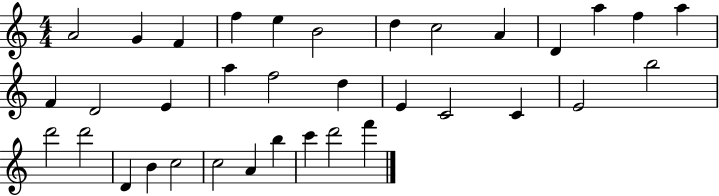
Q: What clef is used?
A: treble